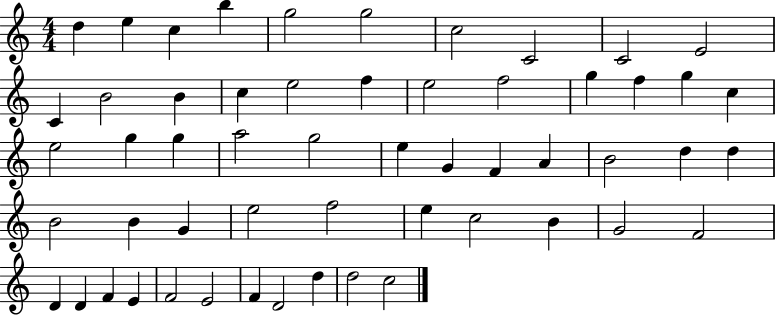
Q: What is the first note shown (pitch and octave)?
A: D5